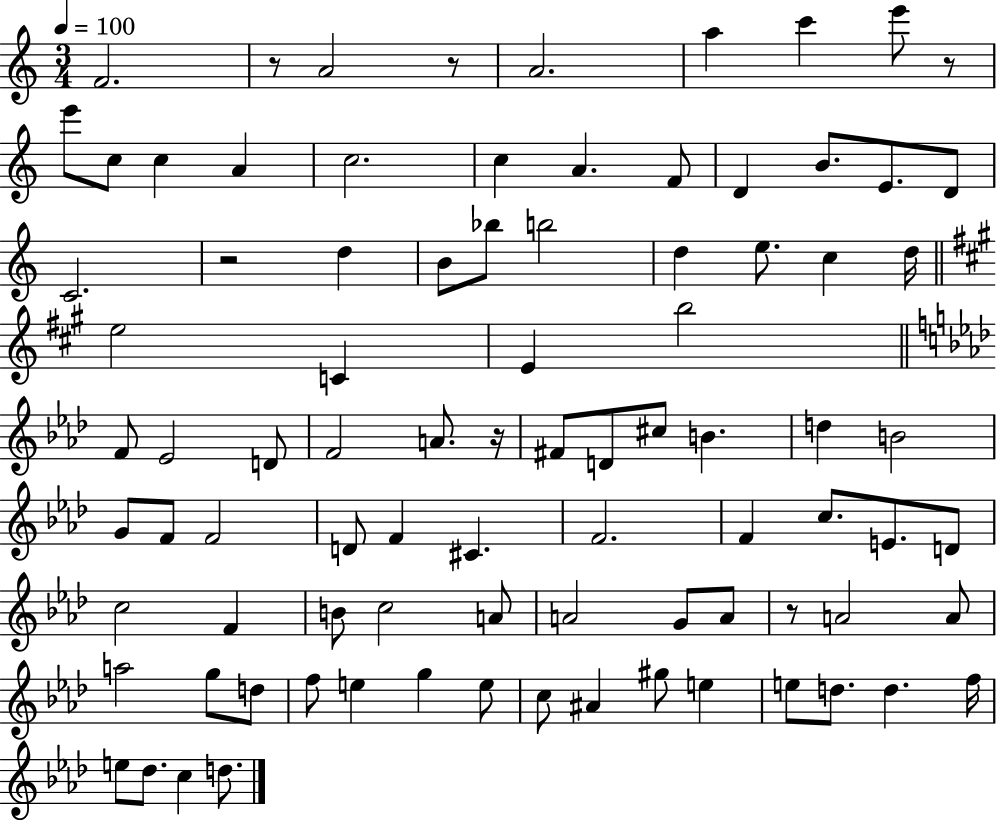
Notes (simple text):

F4/h. R/e A4/h R/e A4/h. A5/q C6/q E6/e R/e E6/e C5/e C5/q A4/q C5/h. C5/q A4/q. F4/e D4/q B4/e. E4/e. D4/e C4/h. R/h D5/q B4/e Bb5/e B5/h D5/q E5/e. C5/q D5/s E5/h C4/q E4/q B5/h F4/e Eb4/h D4/e F4/h A4/e. R/s F#4/e D4/e C#5/e B4/q. D5/q B4/h G4/e F4/e F4/h D4/e F4/q C#4/q. F4/h. F4/q C5/e. E4/e. D4/e C5/h F4/q B4/e C5/h A4/e A4/h G4/e A4/e R/e A4/h A4/e A5/h G5/e D5/e F5/e E5/q G5/q E5/e C5/e A#4/q G#5/e E5/q E5/e D5/e. D5/q. F5/s E5/e Db5/e. C5/q D5/e.